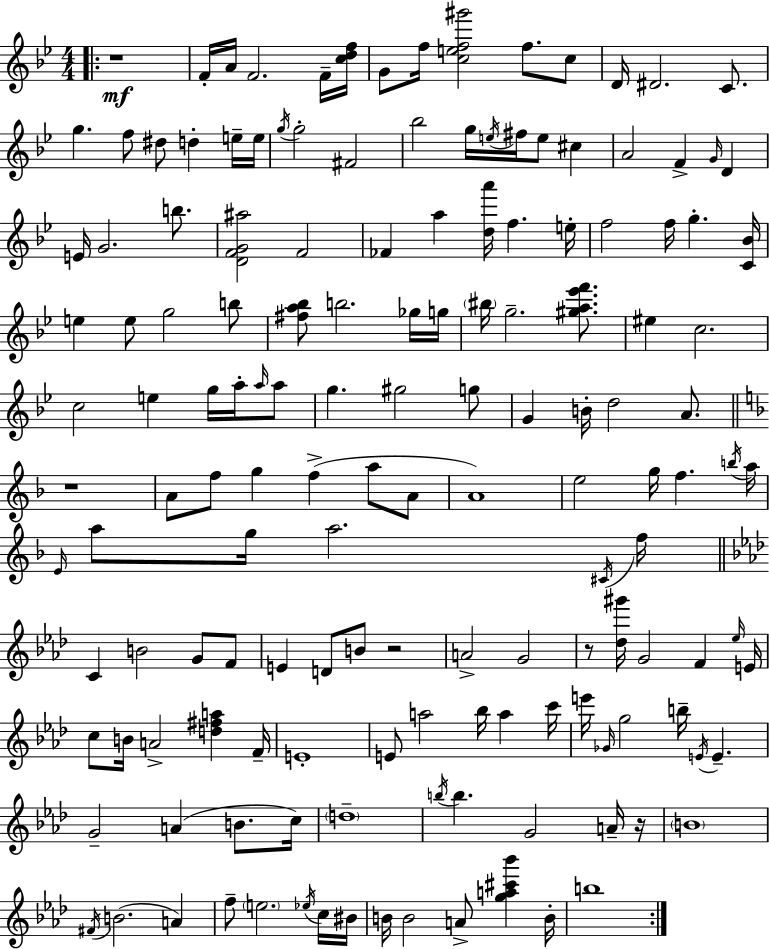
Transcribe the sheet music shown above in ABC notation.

X:1
T:
M:4/4
L:1/8
K:Bb
|: !mf!z8 | .F/2 A/2 F6 !tenuto!F/2 [cdf]/2 | G f/2 [c=ef^g']4 f3/2 c | D/2 ^D6 C3/2 |
g3 f ^d .=d2 !tenuto!=e/2 =e/2 | {/g/2} .g4 ^F4 | b4 g/2 {/=e/2} ^f/2 =e ^c2 | A4 !accent!F2 {G/2} D2 |
=E/2 G6 =b3/2 | [DFG^a]4 F4 | _F2 a2 [da']/2 =f3 .=e/2 | f4 f/2 .g3 [CB]/2 |
=e2 =e g4 =b | [^fab] =b6 _g/2 =g/2 | ^b/2 !tenuto!g6 [^gae'f']3/2 | ^e2 c6 |
c4 =e2 g/2 .a/2 {a/2} a | g3 ^g4 =g | G2 .=B/2 d4 A3/2 ||
K:F
z8 | A f g2 (!accent!f2 a A | A8) | e4 g/2 f3 {/=b/2} a/2 |
{E/2} a g/2 a6 {/^C/2} f/2 ||
K:Ab
C2 =B4 G F | =E2 =D =B z4 | !accent!=A4 G4 | z [d^g']/2 =G4 F2 {e/2} =E/2 |
c =B/2 !accent!=A4 [=d^f=a]2 !tenuto!=F/2 | .=E8 | =E =a4 b/2 =a2 c'/2 | =e'/2 {_G/2} =g4 !tenuto!=b/2 {/=E/2} !tenuto!=E3 |
!tenuto!G4 (=A2 =B3/2 c/2) | !tenuto!=d8 | {/=b/2} =b3 G4 !tenuto!=A/2 z/2 | =B8 |
{/^F/2} (=B6 =A2) | !tenuto!f =e6 {/_e/2} c/2 ^B/2 | =B/2 =B4 !accent!=A [g=a^c'_b']2 .=B/2 | =b8 :|